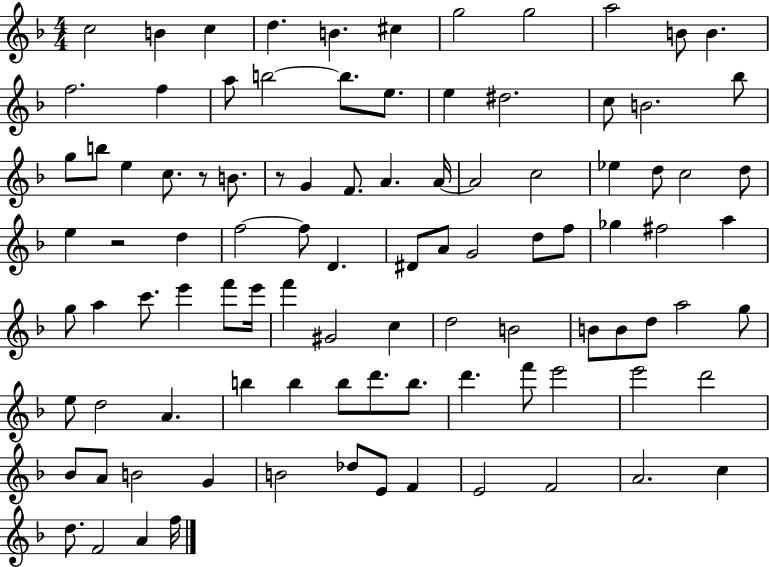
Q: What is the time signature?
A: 4/4